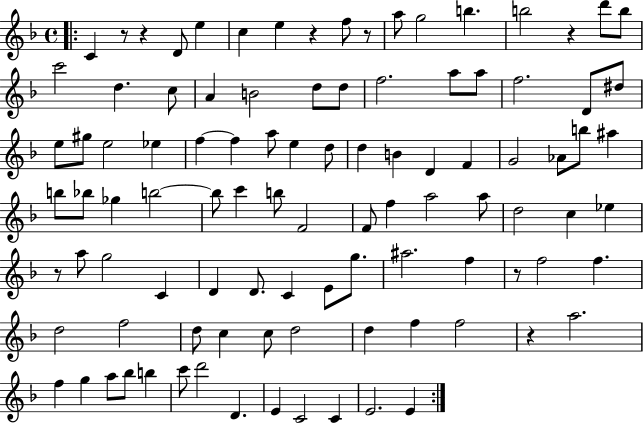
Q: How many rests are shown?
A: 8